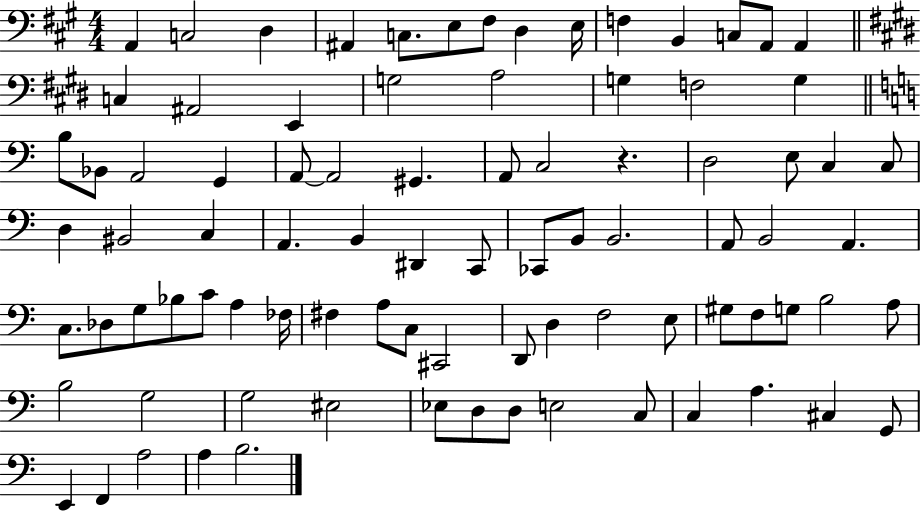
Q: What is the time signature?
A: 4/4